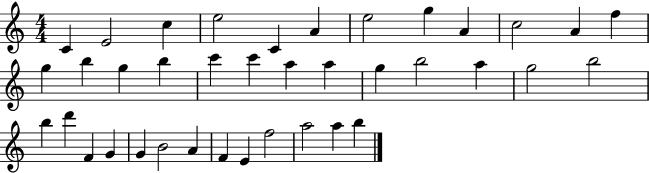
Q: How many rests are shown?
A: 0